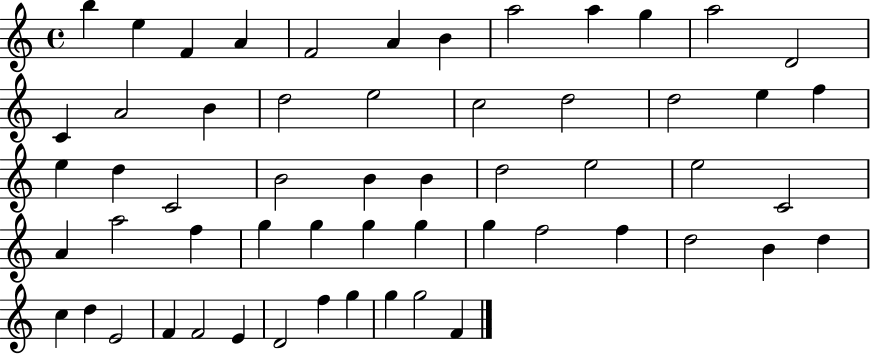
{
  \clef treble
  \time 4/4
  \defaultTimeSignature
  \key c \major
  b''4 e''4 f'4 a'4 | f'2 a'4 b'4 | a''2 a''4 g''4 | a''2 d'2 | \break c'4 a'2 b'4 | d''2 e''2 | c''2 d''2 | d''2 e''4 f''4 | \break e''4 d''4 c'2 | b'2 b'4 b'4 | d''2 e''2 | e''2 c'2 | \break a'4 a''2 f''4 | g''4 g''4 g''4 g''4 | g''4 f''2 f''4 | d''2 b'4 d''4 | \break c''4 d''4 e'2 | f'4 f'2 e'4 | d'2 f''4 g''4 | g''4 g''2 f'4 | \break \bar "|."
}